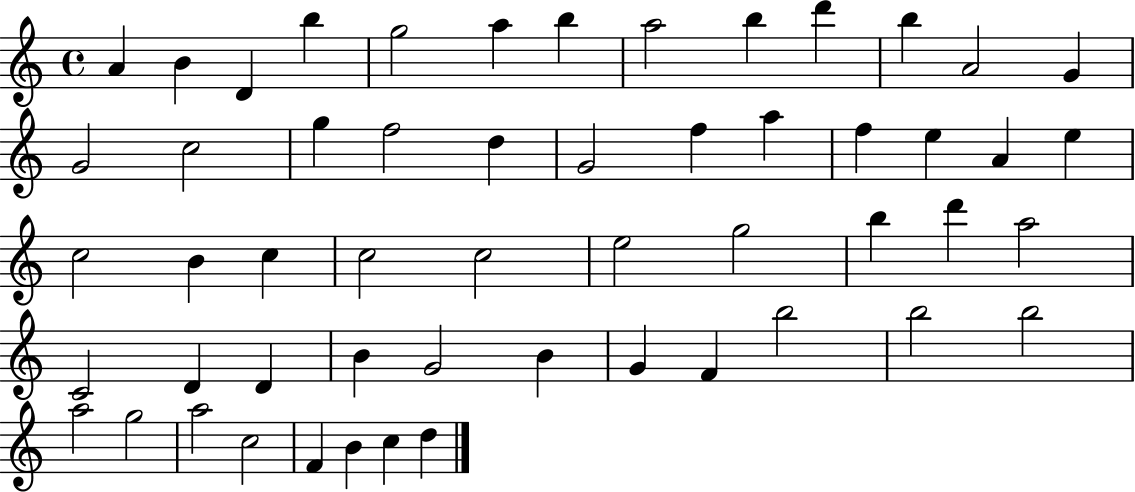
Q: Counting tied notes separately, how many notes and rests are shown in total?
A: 54